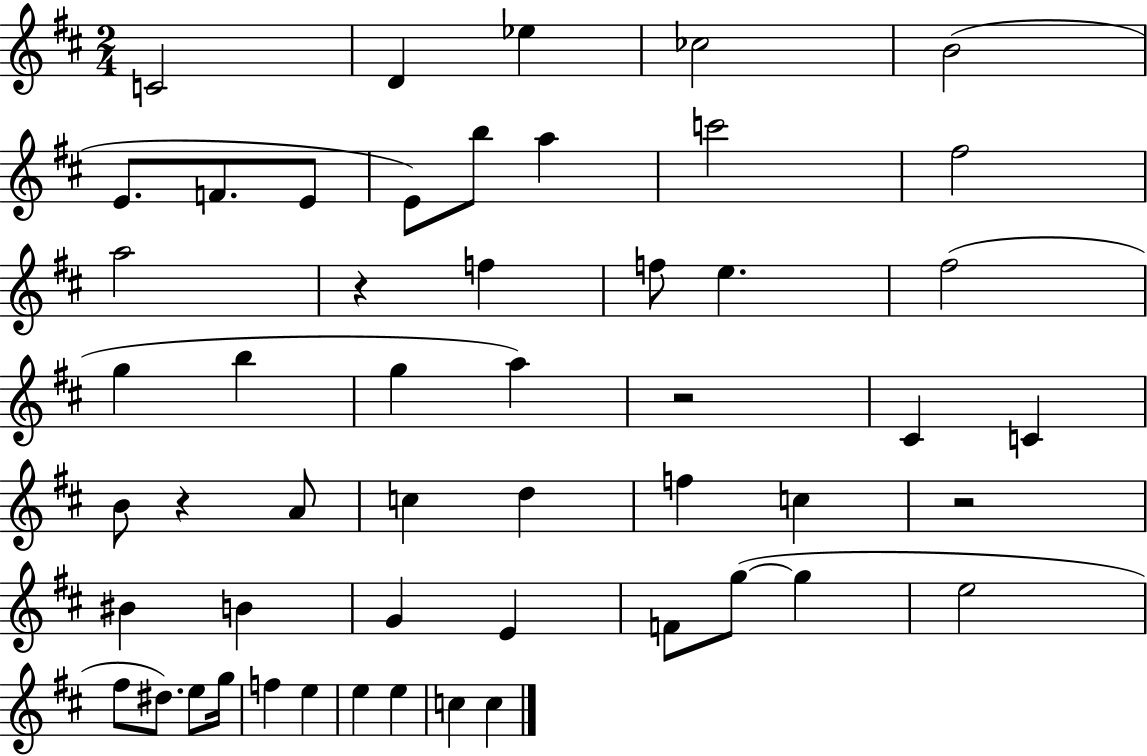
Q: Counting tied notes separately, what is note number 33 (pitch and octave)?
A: G4